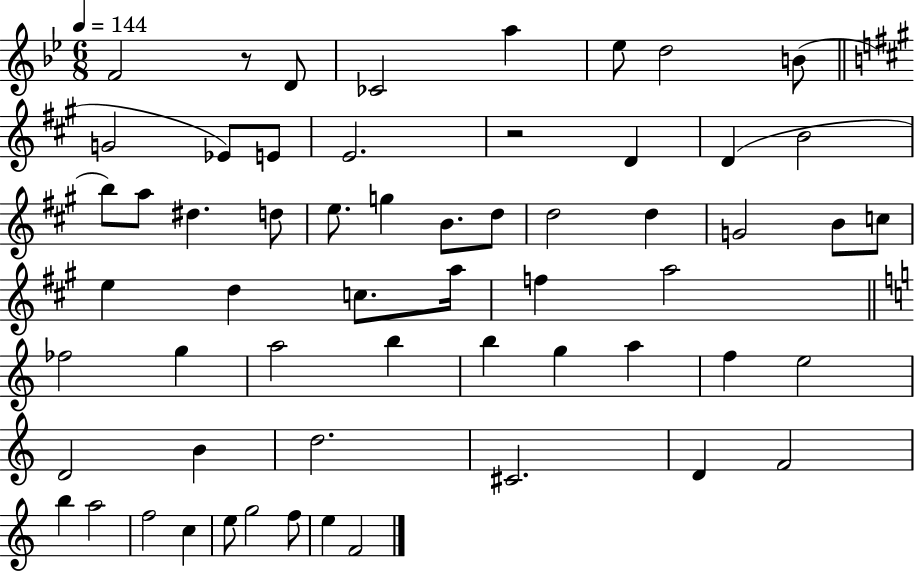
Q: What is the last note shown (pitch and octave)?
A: F4